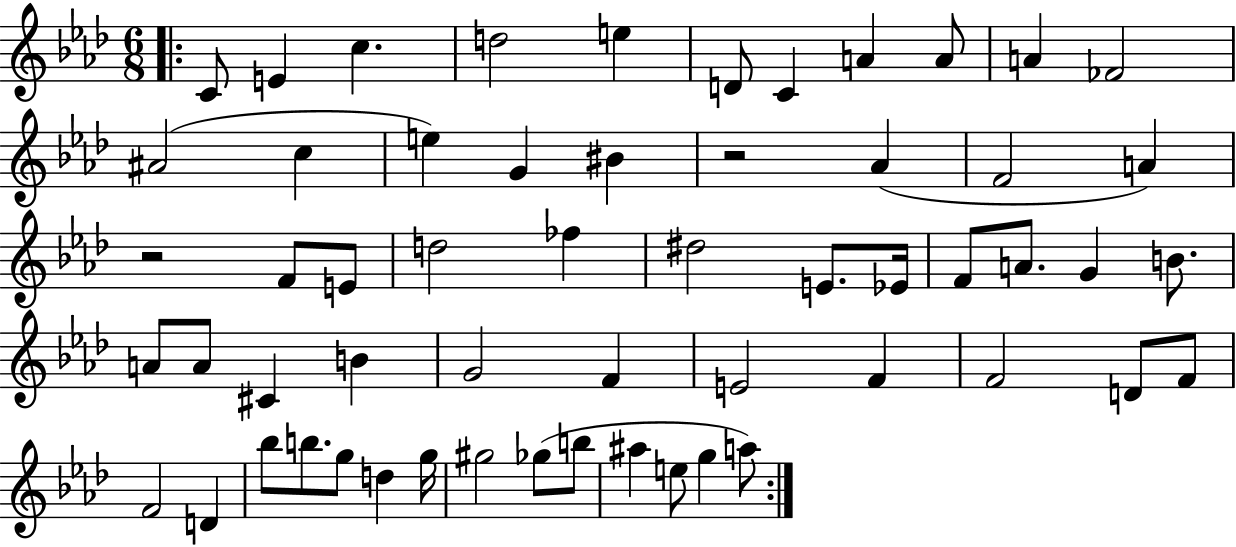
C4/e E4/q C5/q. D5/h E5/q D4/e C4/q A4/q A4/e A4/q Fb4/h A#4/h C5/q E5/q G4/q B#4/q R/h Ab4/q F4/h A4/q R/h F4/e E4/e D5/h Fb5/q D#5/h E4/e. Eb4/s F4/e A4/e. G4/q B4/e. A4/e A4/e C#4/q B4/q G4/h F4/q E4/h F4/q F4/h D4/e F4/e F4/h D4/q Bb5/e B5/e. G5/e D5/q G5/s G#5/h Gb5/e B5/e A#5/q E5/e G5/q A5/e